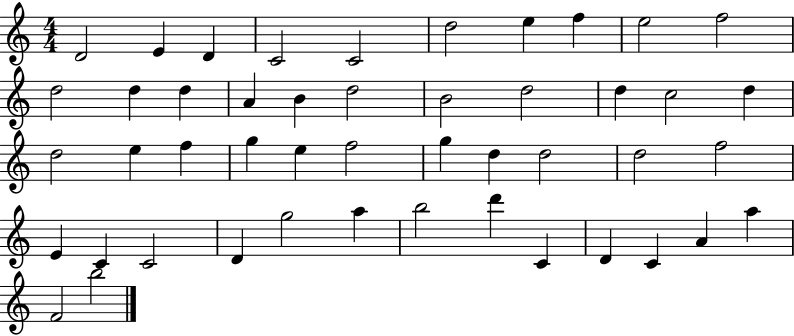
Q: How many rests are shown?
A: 0